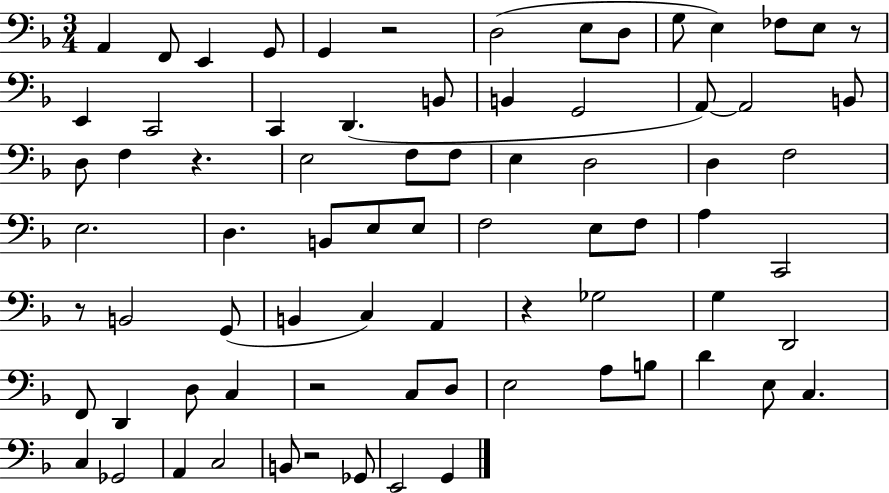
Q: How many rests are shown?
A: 7